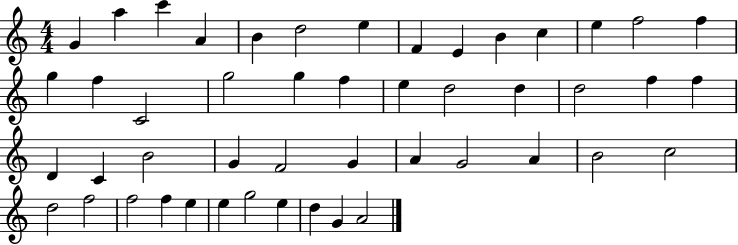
X:1
T:
M:4/4
L:1/8
K:C
G2 a2 c'2 A2 | B2 d4 e2 | F2 E2 B2 c2 | e2 f4 f2 |
g2 f2 C4 | g4 g2 f2 | e2 d4 d2 | d4 f2 f2 |
D2 C2 B4 | G2 F4 G2 | A2 G4 A2 | B4 c4 |
d4 f4 | f4 f2 e2 | e2 g4 e2 | d2 G2 A4 |]